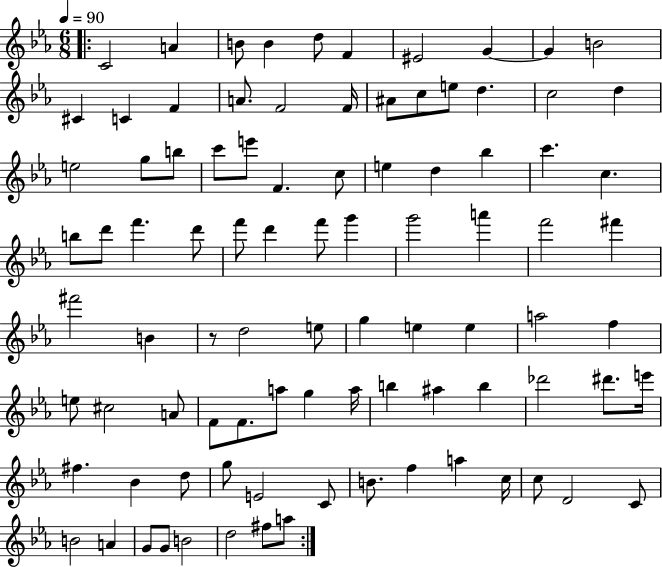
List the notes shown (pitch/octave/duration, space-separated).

C4/h A4/q B4/e B4/q D5/e F4/q E#4/h G4/q G4/q B4/h C#4/q C4/q F4/q A4/e. F4/h F4/s A#4/e C5/e E5/e D5/q. C5/h D5/q E5/h G5/e B5/e C6/e E6/e F4/q. C5/e E5/q D5/q Bb5/q C6/q. C5/q. B5/e D6/e F6/q. D6/e F6/e D6/q F6/e G6/q G6/h A6/q F6/h F#6/q F#6/h B4/q R/e D5/h E5/e G5/q E5/q E5/q A5/h F5/q E5/e C#5/h A4/e F4/e F4/e. A5/e G5/q A5/s B5/q A#5/q B5/q Db6/h D#6/e. E6/s F#5/q. Bb4/q D5/e G5/e E4/h C4/e B4/e. F5/q A5/q C5/s C5/e D4/h C4/e B4/h A4/q G4/e G4/e B4/h D5/h F#5/e A5/e